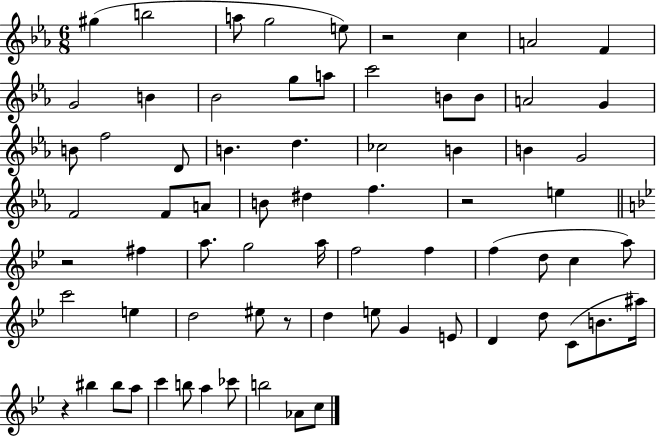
{
  \clef treble
  \numericTimeSignature
  \time 6/8
  \key ees \major
  gis''4( b''2 | a''8 g''2 e''8) | r2 c''4 | a'2 f'4 | \break g'2 b'4 | bes'2 g''8 a''8 | c'''2 b'8 b'8 | a'2 g'4 | \break b'8 f''2 d'8 | b'4. d''4. | ces''2 b'4 | b'4 g'2 | \break f'2 f'8 a'8 | b'8 dis''4 f''4. | r2 e''4 | \bar "||" \break \key bes \major r2 fis''4 | a''8. g''2 a''16 | f''2 f''4 | f''4( d''8 c''4 a''8) | \break c'''2 e''4 | d''2 eis''8 r8 | d''4 e''8 g'4 e'8 | d'4 d''8 c'8( b'8. ais''16) | \break r4 bis''4 bis''8 a''8 | c'''4 b''8 a''4 ces'''8 | b''2 aes'8 c''8 | \bar "|."
}